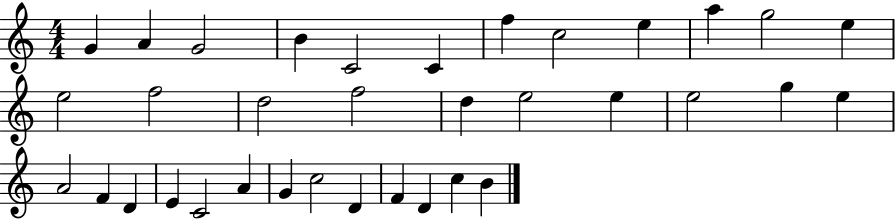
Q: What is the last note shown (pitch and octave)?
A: B4